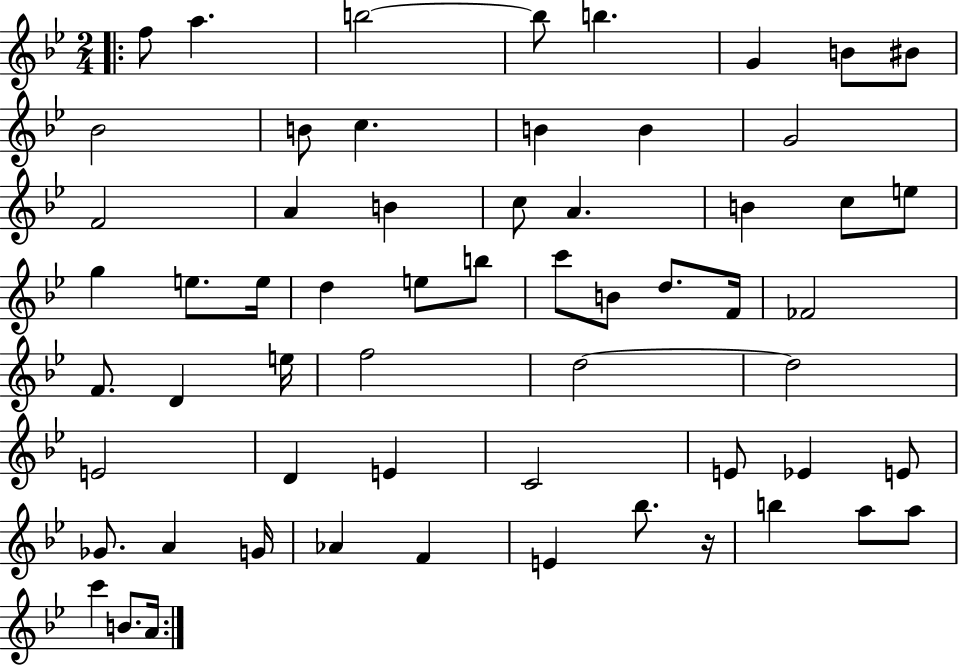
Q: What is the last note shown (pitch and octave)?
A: A4